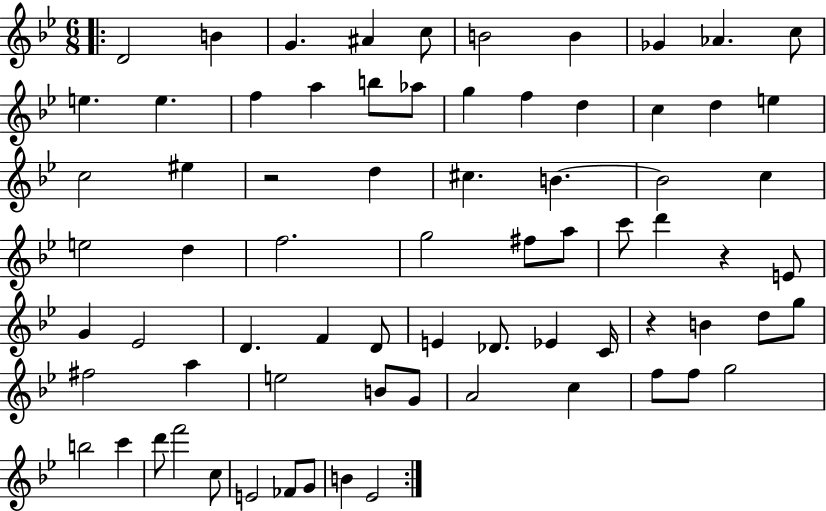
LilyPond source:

{
  \clef treble
  \numericTimeSignature
  \time 6/8
  \key bes \major
  \repeat volta 2 { \bar ".|:" d'2 b'4 | g'4. ais'4 c''8 | b'2 b'4 | ges'4 aes'4. c''8 | \break e''4. e''4. | f''4 a''4 b''8 aes''8 | g''4 f''4 d''4 | c''4 d''4 e''4 | \break c''2 eis''4 | r2 d''4 | cis''4. b'4.~ | b'2 c''4 | \break e''2 d''4 | f''2. | g''2 fis''8 a''8 | c'''8 d'''4 r4 e'8 | \break g'4 ees'2 | d'4. f'4 d'8 | e'4 des'8. ees'4 c'16 | r4 b'4 d''8 g''8 | \break fis''2 a''4 | e''2 b'8 g'8 | a'2 c''4 | f''8 f''8 g''2 | \break b''2 c'''4 | d'''8 f'''2 c''8 | e'2 fes'8 g'8 | b'4 ees'2 | \break }
}